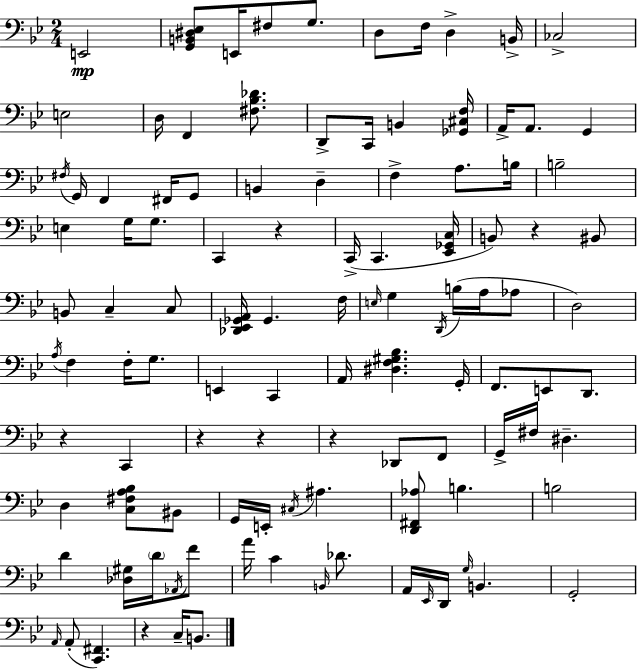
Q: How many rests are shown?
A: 7